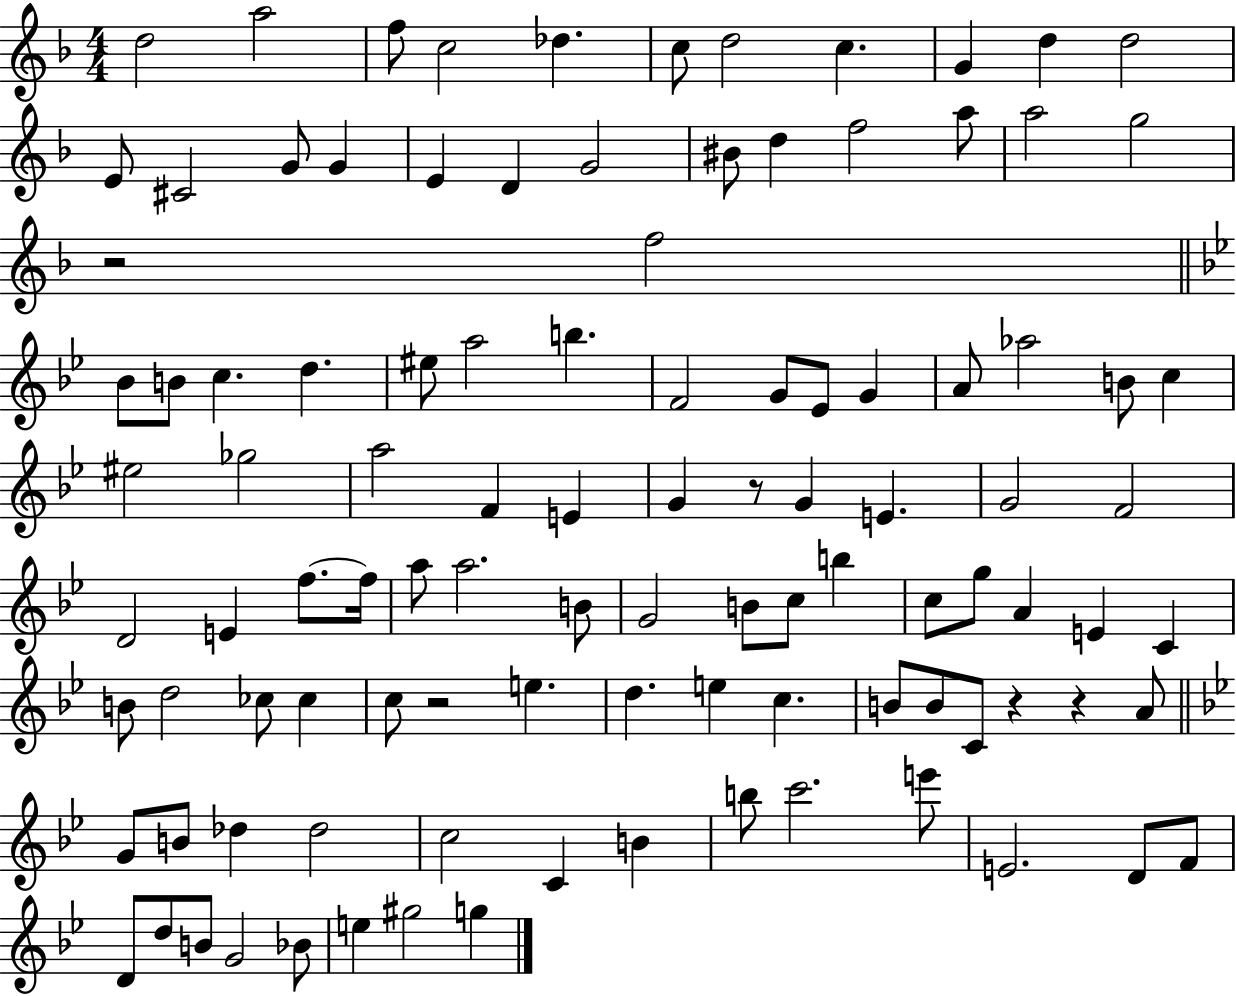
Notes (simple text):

D5/h A5/h F5/e C5/h Db5/q. C5/e D5/h C5/q. G4/q D5/q D5/h E4/e C#4/h G4/e G4/q E4/q D4/q G4/h B#4/e D5/q F5/h A5/e A5/h G5/h R/h F5/h Bb4/e B4/e C5/q. D5/q. E#5/e A5/h B5/q. F4/h G4/e Eb4/e G4/q A4/e Ab5/h B4/e C5/q E#5/h Gb5/h A5/h F4/q E4/q G4/q R/e G4/q E4/q. G4/h F4/h D4/h E4/q F5/e. F5/s A5/e A5/h. B4/e G4/h B4/e C5/e B5/q C5/e G5/e A4/q E4/q C4/q B4/e D5/h Cb5/e Cb5/q C5/e R/h E5/q. D5/q. E5/q C5/q. B4/e B4/e C4/e R/q R/q A4/e G4/e B4/e Db5/q Db5/h C5/h C4/q B4/q B5/e C6/h. E6/e E4/h. D4/e F4/e D4/e D5/e B4/e G4/h Bb4/e E5/q G#5/h G5/q